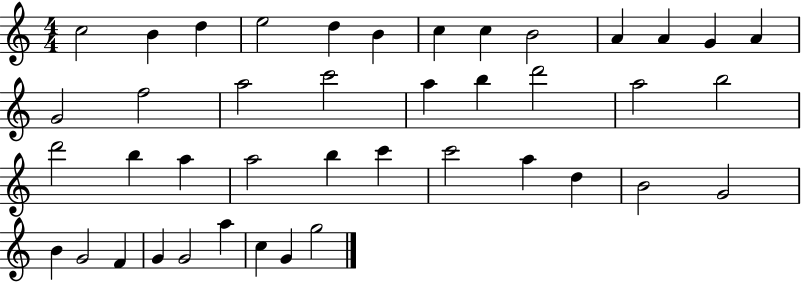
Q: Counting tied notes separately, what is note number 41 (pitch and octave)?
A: G4